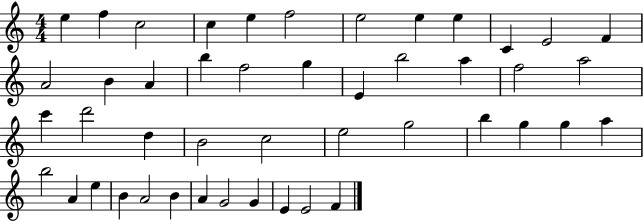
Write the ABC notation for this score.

X:1
T:
M:4/4
L:1/8
K:C
e2 f2 c4 | c2 e2 f4 | e4 e2 e2 | C2 E4 F2 |
A4 B2 A2 | b2 f4 g2 | E2 b4 a2 | f4 a4 |
c'2 d'4 d2 | B4 c4 | e4 g4 | b2 g2 g2 a2 |
b4 A2 e2 | B2 A4 B2 | A2 G4 G2 | E2 E4 F2 |]